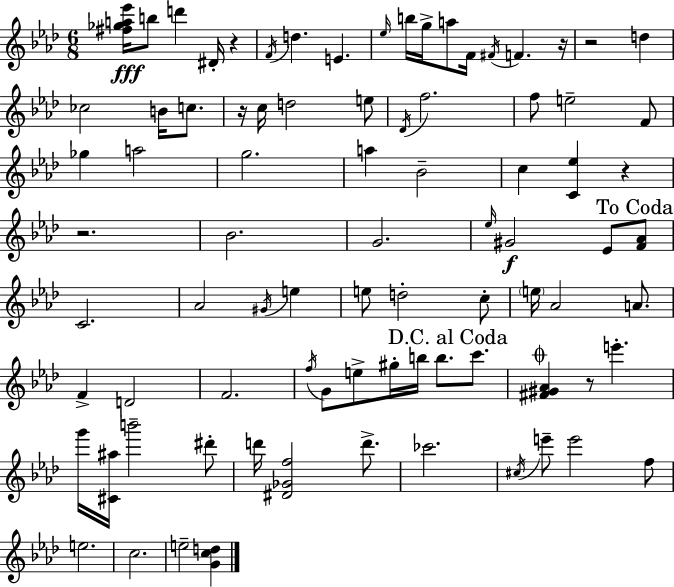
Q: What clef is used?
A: treble